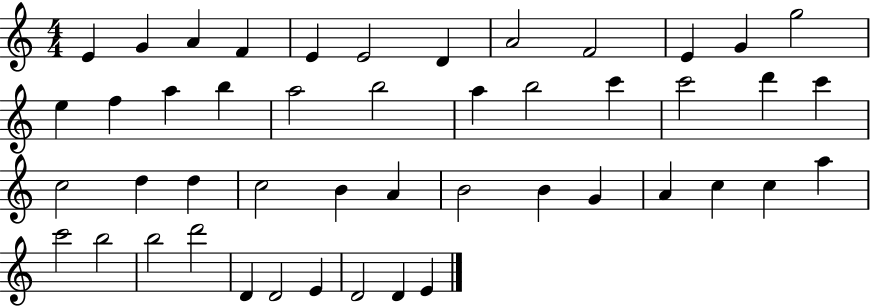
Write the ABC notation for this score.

X:1
T:
M:4/4
L:1/8
K:C
E2 G2 A2 F2 | E2 E4 D2 | A4 F4 | E2 G2 g4 |
e2 f2 a2 b2 | a4 b4 | a2 b4 c'2 | c'4 d'2 c'2 |
c4 d2 d2 | c4 B2 A2 | B4 B2 G2 | A2 c2 c2 a2 |
c'4 b4 | b4 d'4 | D2 D4 E2 | D4 D2 E2 |]